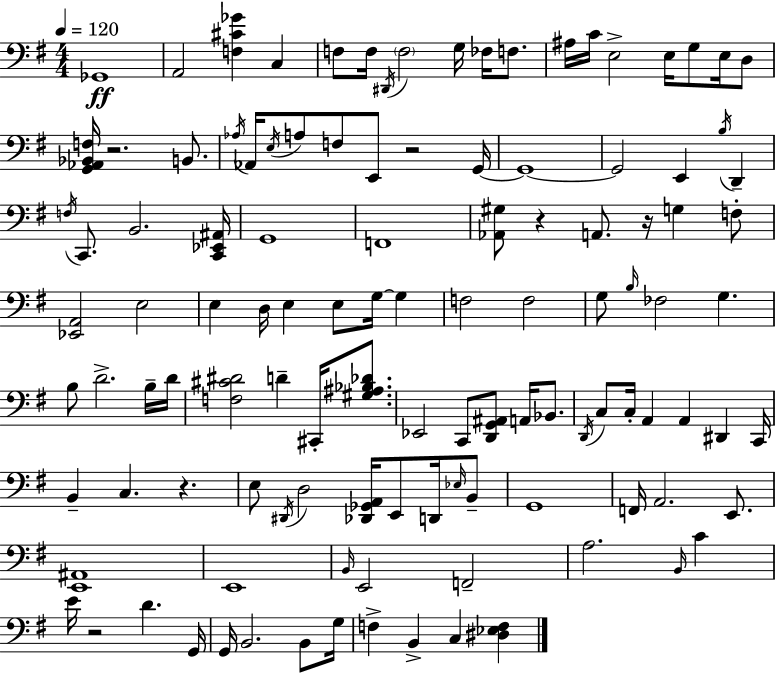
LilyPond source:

{
  \clef bass
  \numericTimeSignature
  \time 4/4
  \key g \major
  \tempo 4 = 120
  ges,1\ff | a,2 <f cis' ges'>4 c4 | f8 f16 \acciaccatura { dis,16 } \parenthesize f2 g16 fes16 f8. | ais16 c'16 e2-> e16 g8 e16 d8 | \break <g, aes, bes, f>16 r2. b,8. | \acciaccatura { aes16 } aes,16 \acciaccatura { e16 } a8 f8 e,8 r2 g,16~ | g,1~ | g,2 e,4 \acciaccatura { b16 } d,4-- | \break \acciaccatura { f16 } c,8. b,2. <c, ees, ais,>16 | g,1 | f,1 | <aes, gis>8 r4 a,8. r16 g4 f8-. | \break <ees, a,>2 e2 | e4 d16 e4 e8 g16~ g4 | f2 f2 | g8 \grace { b16 } fes2 g4. | \break b8 d'2.-> b16-- d'16 | <f cis' dis'>2 d'4-- cis,16-. <gis ais bes des'>8. | ees,2 c,8 <d, g, ais,>8 a,16 bes,8. | \acciaccatura { d,16 } c8 c16-. a,4 a,4 dis,4 c,16 | \break b,4-- c4. r4. | e8 \acciaccatura { dis,16 } d2 <des, ges, a,>16 e,8 d,16 \grace { ees16 } b,8-- | g,1 | f,16 a,2. e,8. | \break <e, ais,>1 | e,1 | \grace { b,16 } e,2 f,2-- | a2. \grace { b,16 } c'4 | \break e'16 r2 d'4. g,16 | g,16 b,2. b,8 g16 | f4-> b,4-> c4 <dis ees f>4 | \bar "|."
}